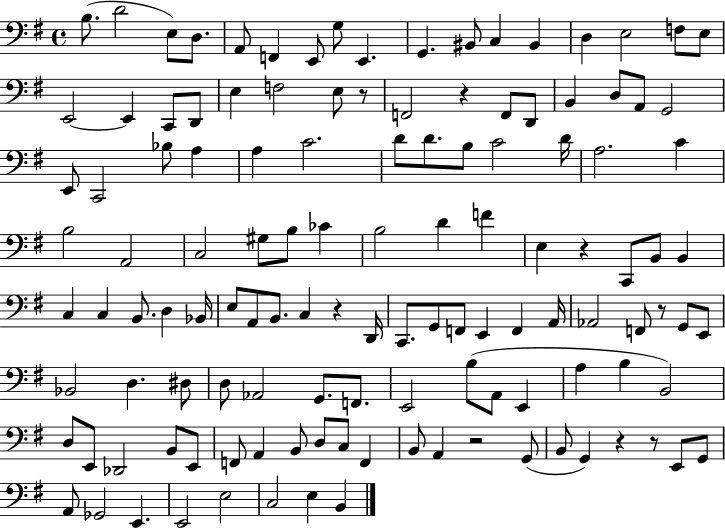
X:1
T:
M:C
L:1/8
K:G clef=bass
(B,3/2 D4 E,) D,3/2 | A,, =F,,2 E,, G, E,,3 | G,,3 ^B,, C,2 ^B,,2 | D,2 E,4 =F, E, |
E,,4- E,,2 C,, D,, | E,2 =F,4 E, z | =F,,4 z2 =F,, D,, | B,,2 D, A,, G,,4 |
E,, C,,4 _B, A,2 | A,2 C6 | D D3/2 B, C4 D/2 | A,6 C2 |
B,4 A,,4 | C,4 ^G, B, _C2 | B,4 D2 =F2 | E,2 z2 C,, B,, B,,2 |
C,2 C,2 B,,3/2 D,2 _B,,/2 | E, A,, B,,3/2 C,2 z2 D,,/2 | C,,3/2 G,, =F,, E,,2 =F,,2 A,,/2 | _A,,4 =F,, z G,, E,, |
_B,,4 D,3 ^D, | D, _A,,4 G,,3/2 =F,,3/2 | E,,4 (B, A,, E,,2 | A,2 B,2 B,,4) |
D, E,, _D,,4 B,, E,, | =F,, A,,2 B,, D, C, =F,,2 | B,, A,,2 z4 (G,, | B,, G,,2) z2 z E,, G,, |
A,, _G,,4 E,,3 | E,,4 E,4 | C,4 E,2 B,,2 |]